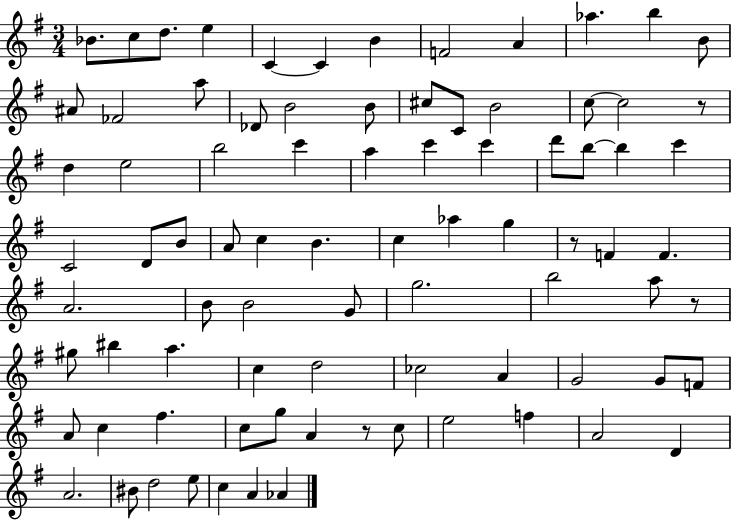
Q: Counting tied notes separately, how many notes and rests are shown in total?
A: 84